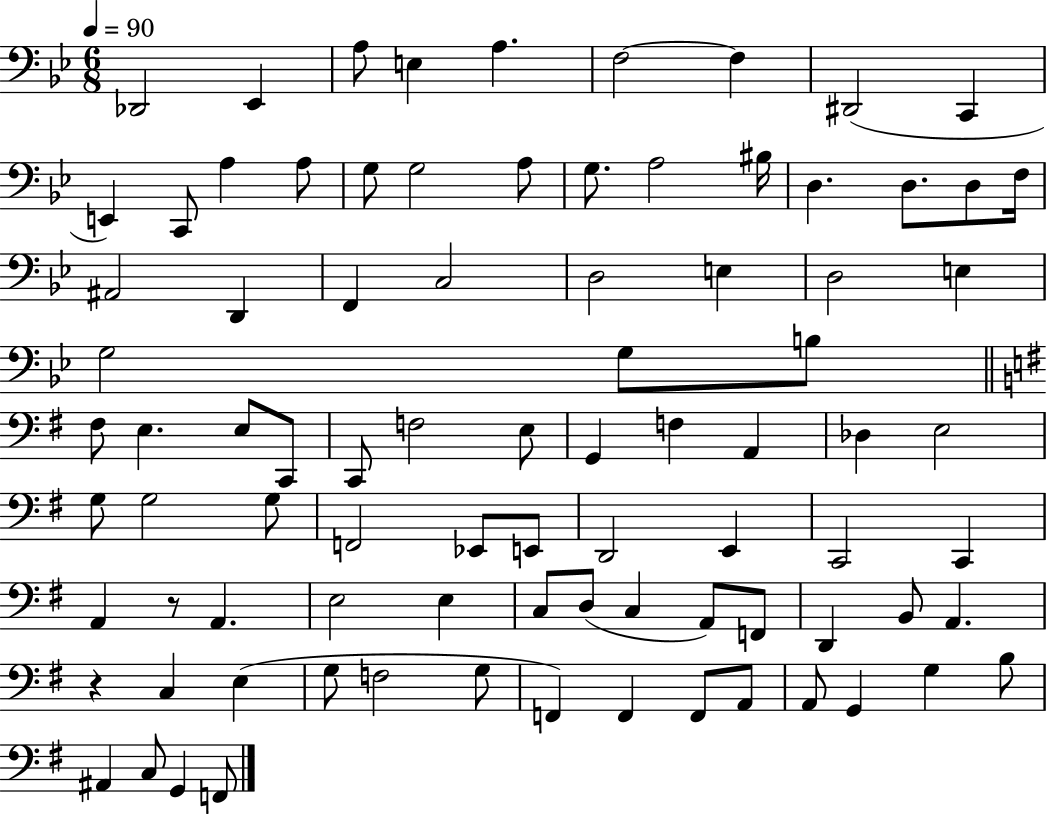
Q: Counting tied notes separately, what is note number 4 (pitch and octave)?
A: E3